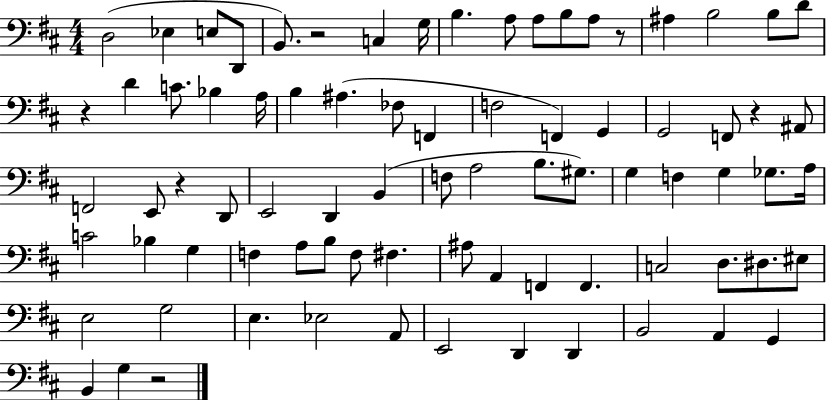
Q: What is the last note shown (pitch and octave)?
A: G3